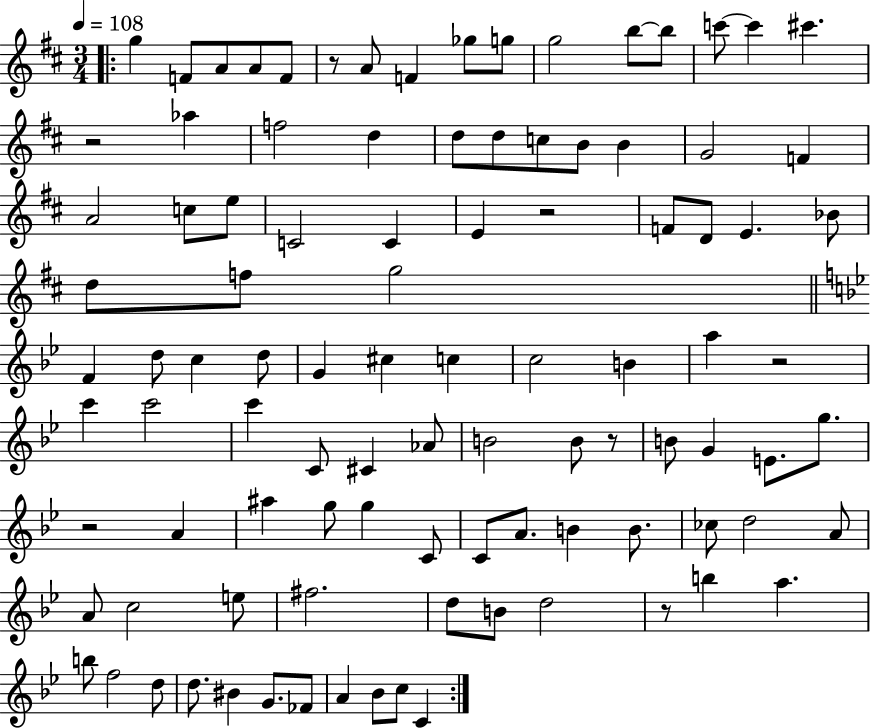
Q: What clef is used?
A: treble